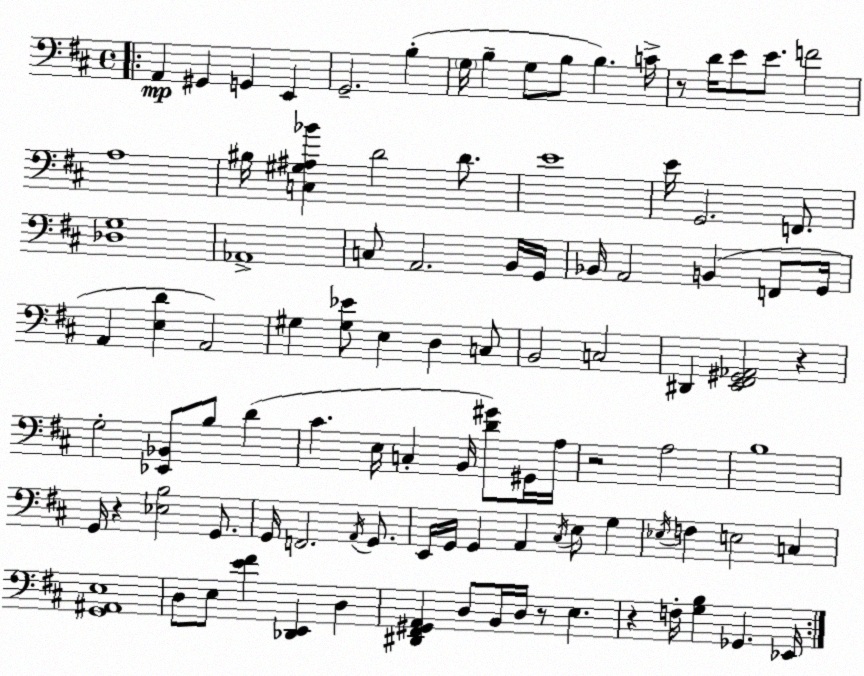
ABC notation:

X:1
T:
M:C
L:1/8
K:D clef=bass
|: !mp!A,,2 ^G,,2 =G,,2 E,,2 | !tenuto!G,,6 (.B,2 | G,/2 !tenuto!B,2 G, B, B,3) !accent!=C/2 | z D/2 E E3/2 =F4 |
A,8 | ^B,/2 [=C,^G,^A,_B]2 D4 D3/2 | E8 | E/2 G,,6 =F,,3/2 |
[_D,G,]8 | !accent!_A,,8 | =C, A,,6 B,,/2 G,,/2 | _B,,/2 A,,4 (=B,,2 =F,, G,,/2 |
A,,2 [E,D]2 A,,4) | ^G,2 [^G,_E] =E,2 D,2 =C, | B,,4 =C,4 | ^D,,2 [E,,F,,^G,,_A,,]4 z2 |
.G,4 [_E,,_B,,] =B, (D2 | C3 E,/2 .=C,2 B,,/2 [D^G]) ^G,,/2 A,/2 | z4 A,4 | B,8 |
G,,/2 z2 [_E,B,]4 G,,3/2 | G,,/2 =F,,6 {/A,,/2} G,,3/2 | E,,/2 G,,/2 G,,2 A,,2 {/C,/2} E, G,2 | {/_E,/2} =F,2 =E,4 =C,2 |
[G,,^A,,E,]8 | D, E, [EF]2 [_D,,E,,]2 =D,2 | [^D,,F,,^G,,A,,]2 =D, B,,/2 =D,/2 z E,3 | z2 .=F,/2 [G,B,]2 _G,,3 _E,,/2 :|